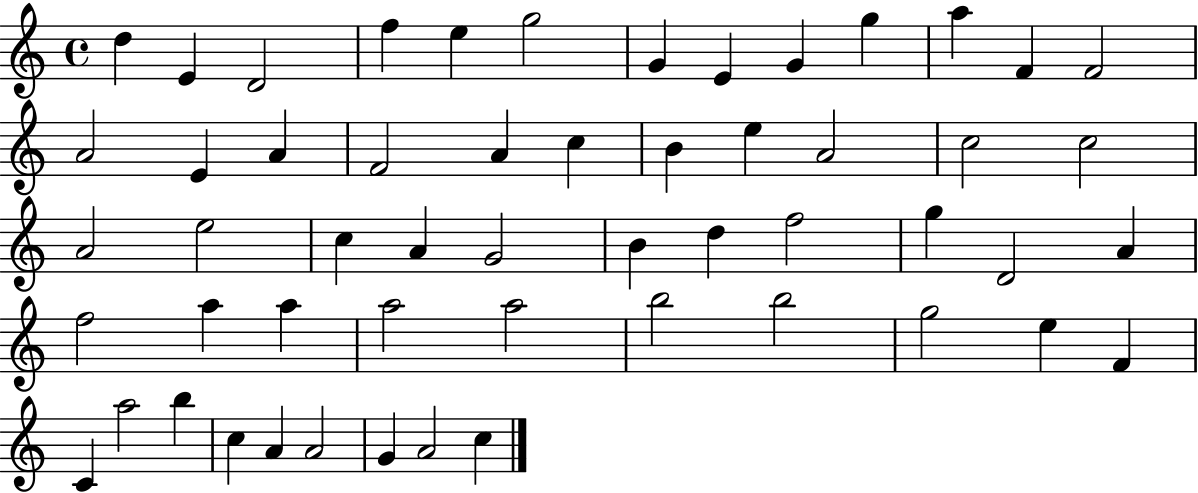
D5/q E4/q D4/h F5/q E5/q G5/h G4/q E4/q G4/q G5/q A5/q F4/q F4/h A4/h E4/q A4/q F4/h A4/q C5/q B4/q E5/q A4/h C5/h C5/h A4/h E5/h C5/q A4/q G4/h B4/q D5/q F5/h G5/q D4/h A4/q F5/h A5/q A5/q A5/h A5/h B5/h B5/h G5/h E5/q F4/q C4/q A5/h B5/q C5/q A4/q A4/h G4/q A4/h C5/q